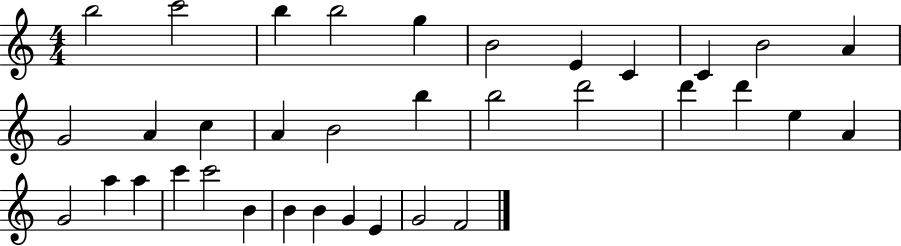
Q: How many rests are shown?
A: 0